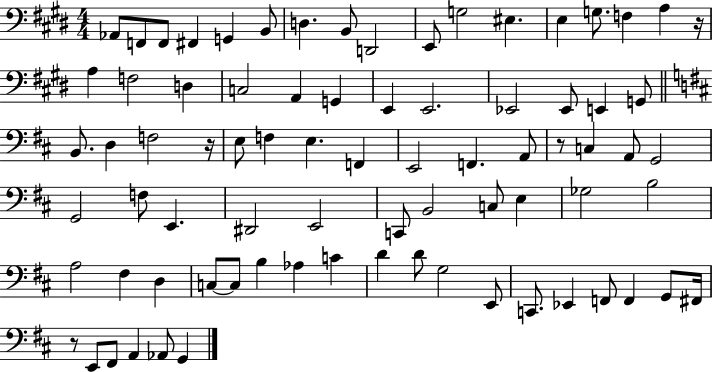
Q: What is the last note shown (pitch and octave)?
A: G2